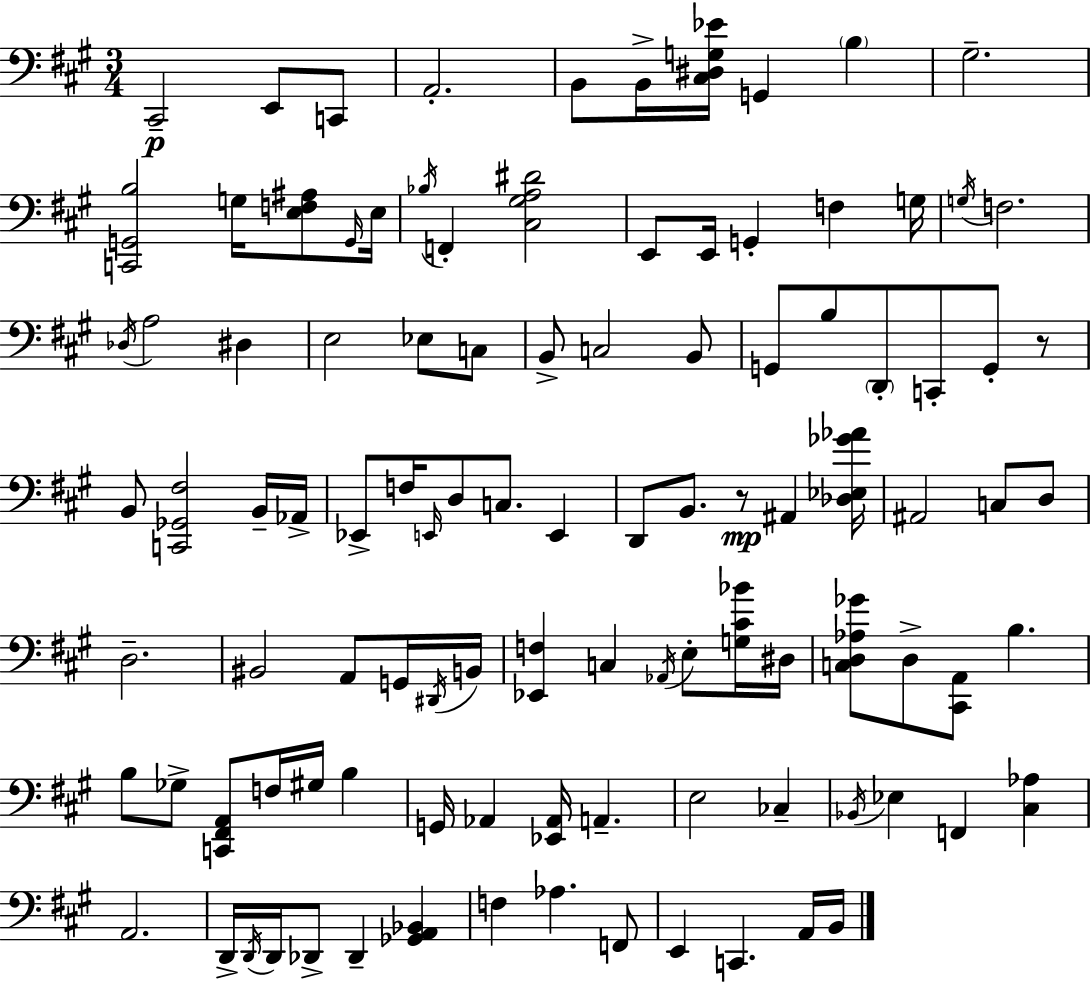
X:1
T:
M:3/4
L:1/8
K:A clef=bass
!p!!tenuto!C,,4 E,, =C,, | .A,,6 | B,, !accent!B,,/2 [C,^D,=G,_E]/2 =G,,2 B,2 | !tenuto!G,6 |
[=C,,=G,,B,]4 =G,/2 [E,=F,^A,] {=G,,/2} E,/2 | {/_B,/2} .=F,,2 [C,G,A,^D]4 | E,, E,,/2 .=G,,2 =F,2 =G,/2 | {/=G,/2} =F,6 |
{/_D,/2} A,4 ^D,2 | E,4 _E, =C, | !accent!B,, =C,4 B,, | =G,, B, .D,, .=C,, .=G,, z |
B,, [=C,,_G,,F,]4 !tenuto!B,,/2 !accent!_A,,/2 | !accent!_E,, =F,/2 {=E,,/2} D, =C,3/2 =E,,2 | D,, B,,3/2 !mp!z ^A,,2 [_D,_E,_G_A]/2 | ^A,,4 =C, D, |
!tenuto!D,6 | ^B,,4 A,, =G,,/2 {/^D,,/2} =B,,/2 | [_E,,=F,]2 =C,2 {/_A,,/2} .=E, [=G,^C_B]/2 ^D,/2 | [=C,D,_A,_G] !accent!D, [^C,,=A,,] B,3 |
B, !accent!_G, [=C,,F,,A,,] =F,/2 ^G,/2 B,2 | =G,,/2 _A,,2 [_E,,_A,,]/2 !tenuto!=A,,3 | E,4 !tenuto!_C,2 | {/_B,,/2} _E,2 =F,,2 [C,_A,]2 |
A,,6 | !accent!D,,/2 {/D,,/2} D,,/2 !accent!_D,, !tenuto!_D,,2 [_G,,A,,_B,,]2 | =F,2 _A,3 =F,, | E,,2 =C,,3 A,,/2 B,,/2 |]